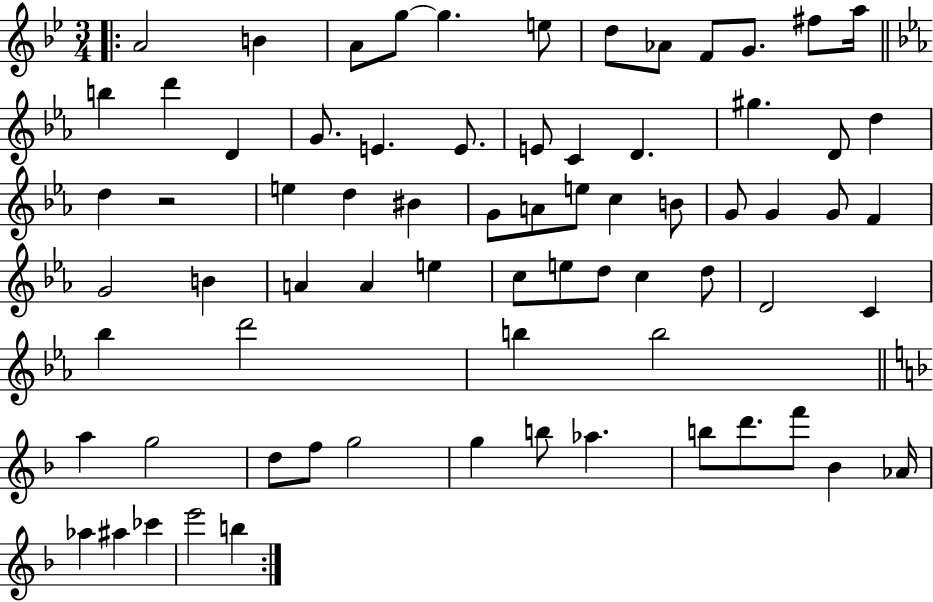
A4/h B4/q A4/e G5/e G5/q. E5/e D5/e Ab4/e F4/e G4/e. F#5/e A5/s B5/q D6/q D4/q G4/e. E4/q. E4/e. E4/e C4/q D4/q. G#5/q. D4/e D5/q D5/q R/h E5/q D5/q B#4/q G4/e A4/e E5/e C5/q B4/e G4/e G4/q G4/e F4/q G4/h B4/q A4/q A4/q E5/q C5/e E5/e D5/e C5/q D5/e D4/h C4/q Bb5/q D6/h B5/q B5/h A5/q G5/h D5/e F5/e G5/h G5/q B5/e Ab5/q. B5/e D6/e. F6/e Bb4/q Ab4/s Ab5/q A#5/q Cb6/q E6/h B5/q